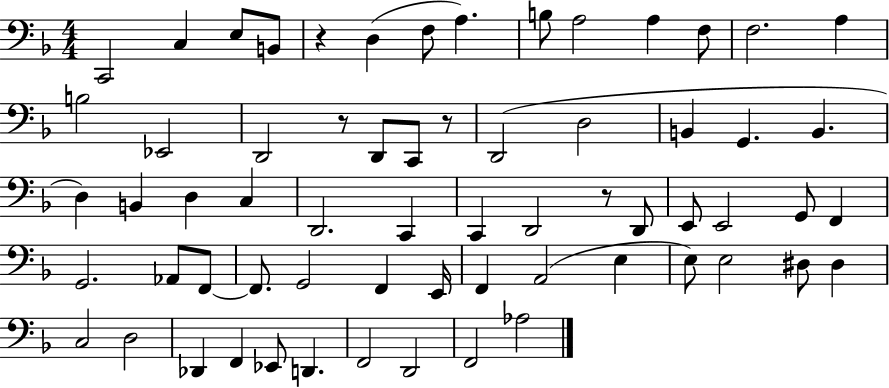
C2/h C3/q E3/e B2/e R/q D3/q F3/e A3/q. B3/e A3/h A3/q F3/e F3/h. A3/q B3/h Eb2/h D2/h R/e D2/e C2/e R/e D2/h D3/h B2/q G2/q. B2/q. D3/q B2/q D3/q C3/q D2/h. C2/q C2/q D2/h R/e D2/e E2/e E2/h G2/e F2/q G2/h. Ab2/e F2/e F2/e. G2/h F2/q E2/s F2/q A2/h E3/q E3/e E3/h D#3/e D#3/q C3/h D3/h Db2/q F2/q Eb2/e D2/q. F2/h D2/h F2/h Ab3/h